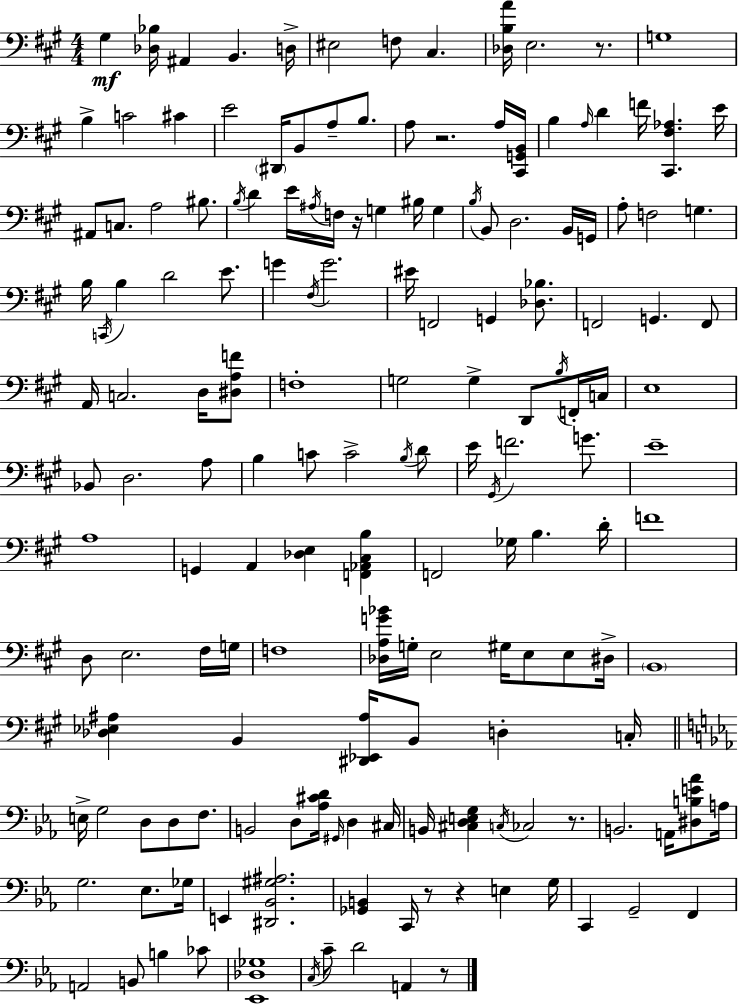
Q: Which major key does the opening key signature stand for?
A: A major